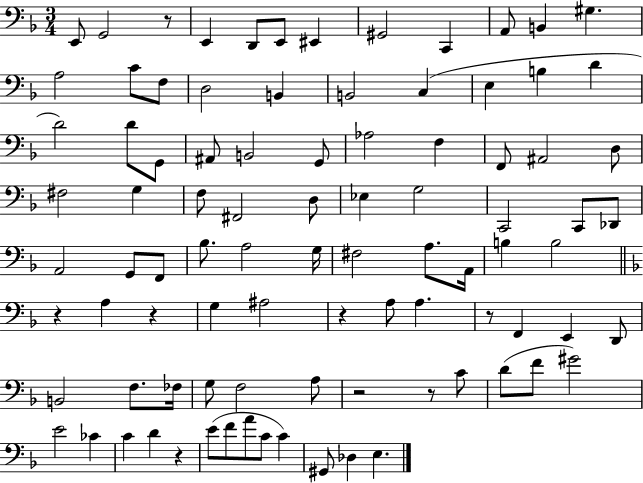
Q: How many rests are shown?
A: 8